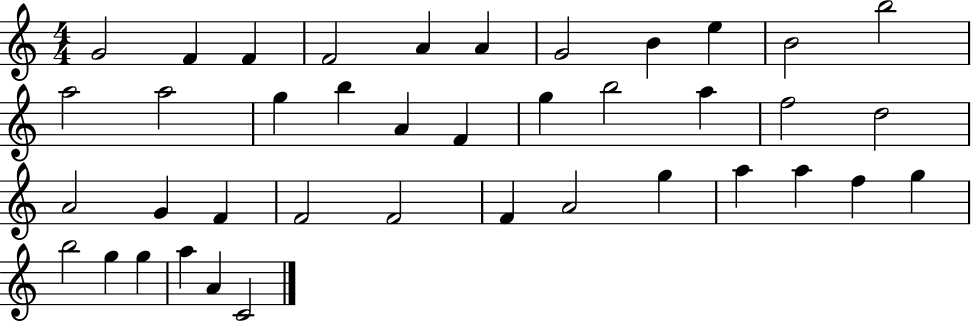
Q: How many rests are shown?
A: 0